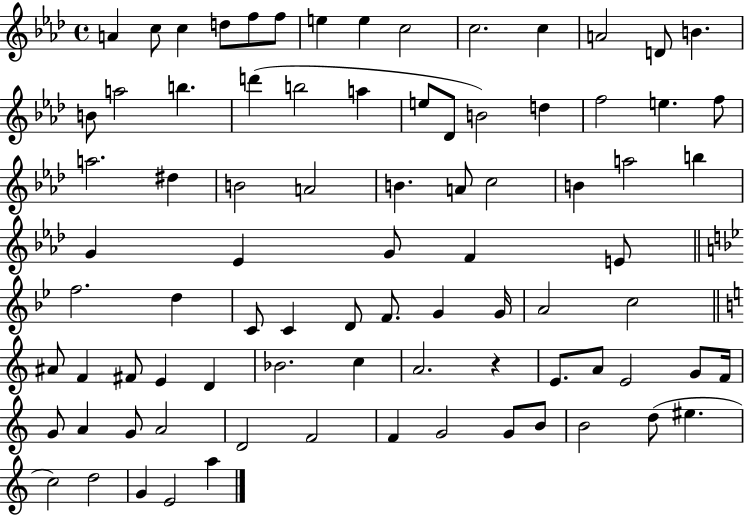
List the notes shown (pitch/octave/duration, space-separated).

A4/q C5/e C5/q D5/e F5/e F5/e E5/q E5/q C5/h C5/h. C5/q A4/h D4/e B4/q. B4/e A5/h B5/q. D6/q B5/h A5/q E5/e Db4/e B4/h D5/q F5/h E5/q. F5/e A5/h. D#5/q B4/h A4/h B4/q. A4/e C5/h B4/q A5/h B5/q G4/q Eb4/q G4/e F4/q E4/e F5/h. D5/q C4/e C4/q D4/e F4/e. G4/q G4/s A4/h C5/h A#4/e F4/q F#4/e E4/q D4/q Bb4/h. C5/q A4/h. R/q E4/e. A4/e E4/h G4/e F4/s G4/e A4/q G4/e A4/h D4/h F4/h F4/q G4/h G4/e B4/e B4/h D5/e E#5/q. C5/h D5/h G4/q E4/h A5/q